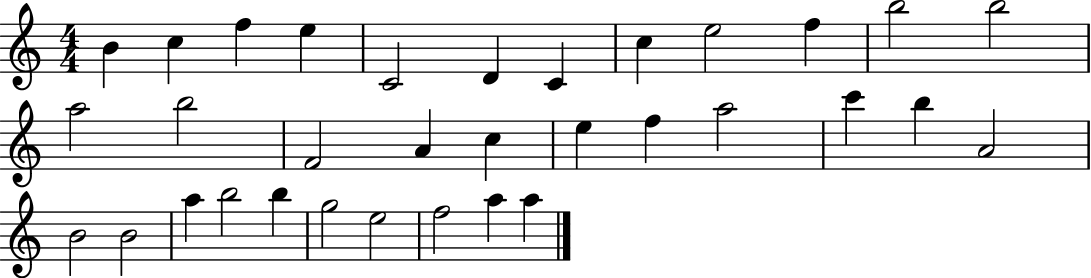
X:1
T:
M:4/4
L:1/8
K:C
B2 c2 f2 e2 | C4 D2 C2 | c2 e4 f2 | b4 b4 |
a4 b4 | F4 A2 c2 | e2 f2 a4 | c'2 b2 A4 |
B4 B4 | a2 b4 b2 | g4 e4 | f4 a2 a2 |]